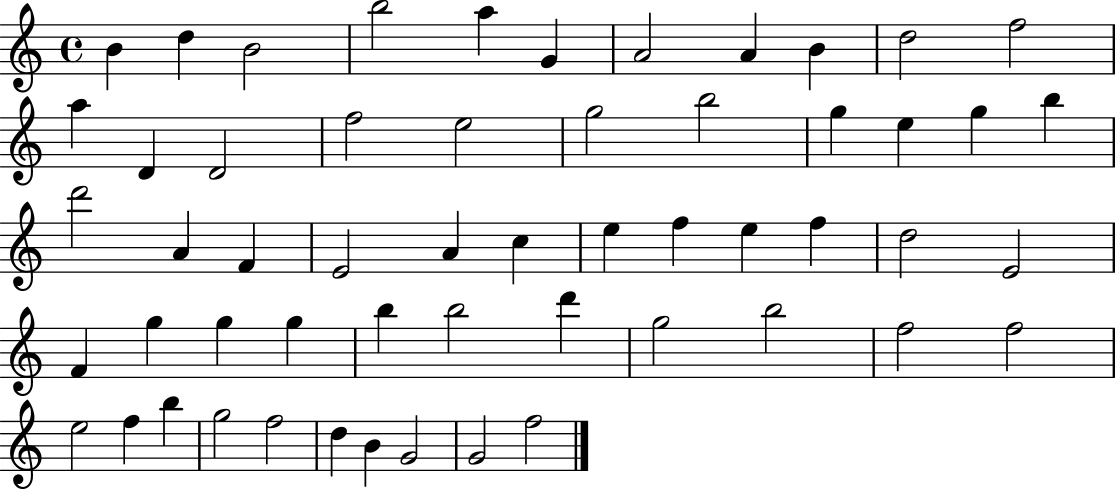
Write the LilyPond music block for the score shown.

{
  \clef treble
  \time 4/4
  \defaultTimeSignature
  \key c \major
  b'4 d''4 b'2 | b''2 a''4 g'4 | a'2 a'4 b'4 | d''2 f''2 | \break a''4 d'4 d'2 | f''2 e''2 | g''2 b''2 | g''4 e''4 g''4 b''4 | \break d'''2 a'4 f'4 | e'2 a'4 c''4 | e''4 f''4 e''4 f''4 | d''2 e'2 | \break f'4 g''4 g''4 g''4 | b''4 b''2 d'''4 | g''2 b''2 | f''2 f''2 | \break e''2 f''4 b''4 | g''2 f''2 | d''4 b'4 g'2 | g'2 f''2 | \break \bar "|."
}